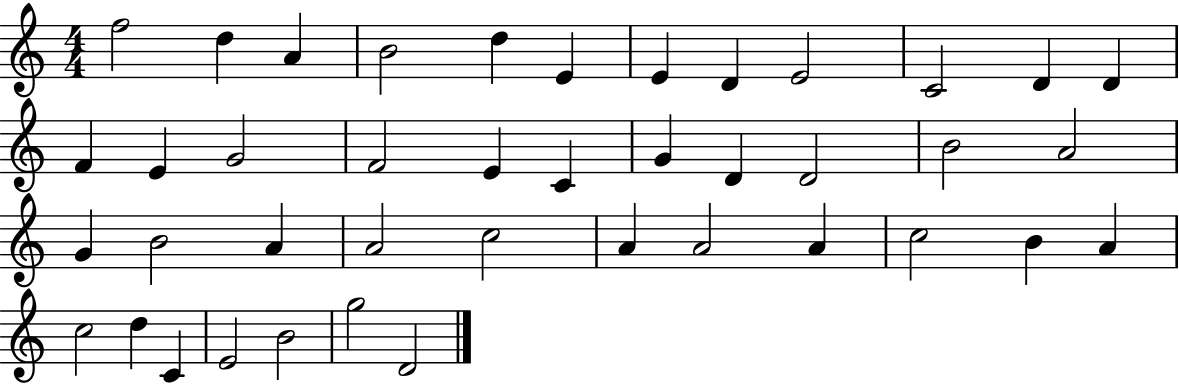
X:1
T:
M:4/4
L:1/8
K:C
f4 d2 A2 | B4 d2 E2 | E2 D2 E4 | C4 D2 D2 |
F2 E2 G4 | F4 E2 C2 | G2 D2 D4 | B4 A4 |
G2 B4 A2 | A4 c4 | A2 A4 A2 | c4 B2 A2 |
c4 d2 C2 | E4 B4 | g4 D4 |]